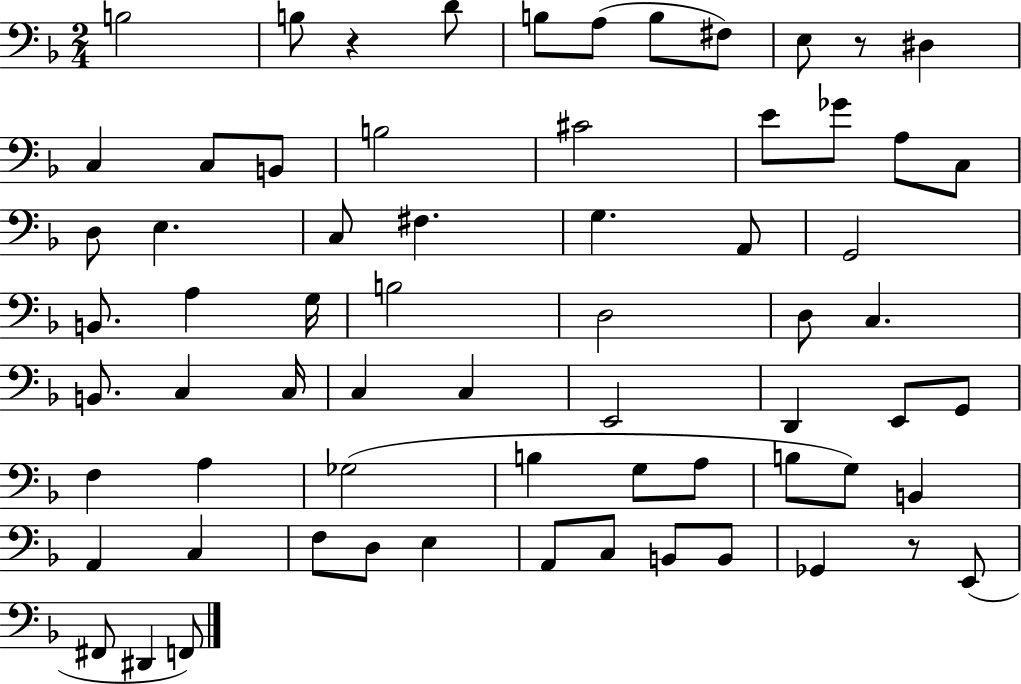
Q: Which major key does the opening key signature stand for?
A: F major